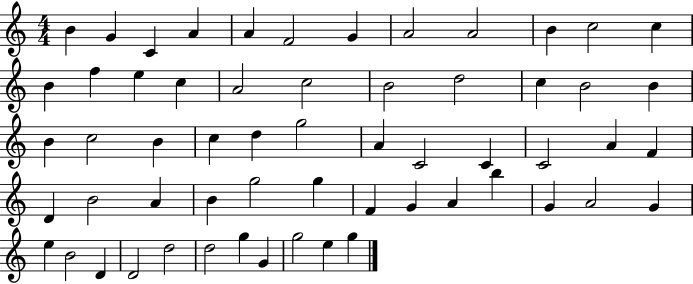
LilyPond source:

{
  \clef treble
  \numericTimeSignature
  \time 4/4
  \key c \major
  b'4 g'4 c'4 a'4 | a'4 f'2 g'4 | a'2 a'2 | b'4 c''2 c''4 | \break b'4 f''4 e''4 c''4 | a'2 c''2 | b'2 d''2 | c''4 b'2 b'4 | \break b'4 c''2 b'4 | c''4 d''4 g''2 | a'4 c'2 c'4 | c'2 a'4 f'4 | \break d'4 b'2 a'4 | b'4 g''2 g''4 | f'4 g'4 a'4 b''4 | g'4 a'2 g'4 | \break e''4 b'2 d'4 | d'2 d''2 | d''2 g''4 g'4 | g''2 e''4 g''4 | \break \bar "|."
}